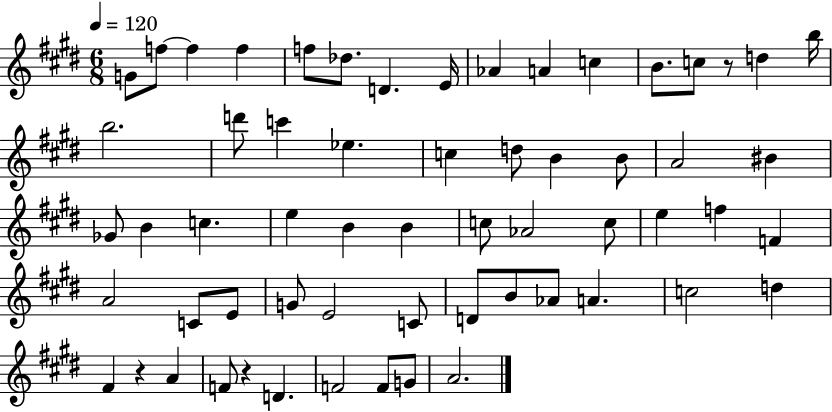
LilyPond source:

{
  \clef treble
  \numericTimeSignature
  \time 6/8
  \key e \major
  \tempo 4 = 120
  g'8 f''8~ f''4 f''4 | f''8 des''8. d'4. e'16 | aes'4 a'4 c''4 | b'8. c''8 r8 d''4 b''16 | \break b''2. | d'''8 c'''4 ees''4. | c''4 d''8 b'4 b'8 | a'2 bis'4 | \break ges'8 b'4 c''4. | e''4 b'4 b'4 | c''8 aes'2 c''8 | e''4 f''4 f'4 | \break a'2 c'8 e'8 | g'8 e'2 c'8 | d'8 b'8 aes'8 a'4. | c''2 d''4 | \break fis'4 r4 a'4 | f'8 r4 d'4. | f'2 f'8 g'8 | a'2. | \break \bar "|."
}